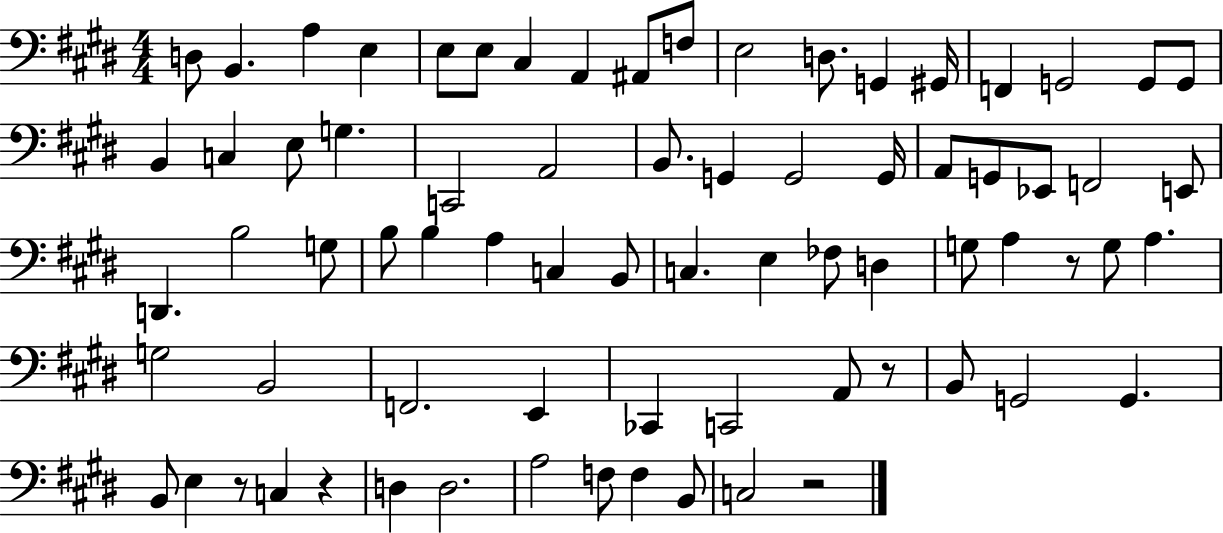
X:1
T:
M:4/4
L:1/8
K:E clef=bass
=D, B,,3 A,2 E,2 | E, E, C,2 A,,2 ^A,, =F, | E,4 =D,3/2 =G,,2 ^G,,/2 | =F,,2 =G,,4 =G,, =G,, |
B,,2 =C,2 E, =G,3 | =C,,4 A,,4 | B,,3/2 =G,,2 =G,,4 =G,,/2 | A,, =G,, _E,, =F,,4 =E,, |
=D,,3 B,4 =G, | B, B,2 A,2 =C,2 B,, | =C,3 E,2 _F, =D,2 | =G, A,2 z =G, A,3 |
=G,4 B,,4 | =F,,6 E,,2 | _C,,2 =C,,4 A,, z | B,, =G,,4 =G,,3 |
B,, E,2 z =C,2 z2 | =D,2 =D,6 | A,4 =F, =F,2 B,, | =C,4 z4 |]